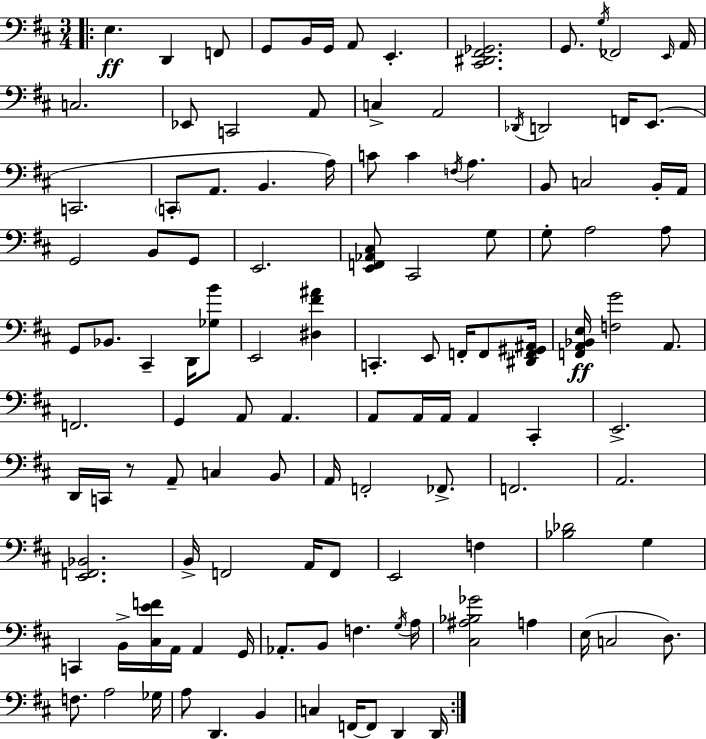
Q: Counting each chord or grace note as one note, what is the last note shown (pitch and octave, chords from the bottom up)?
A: D2